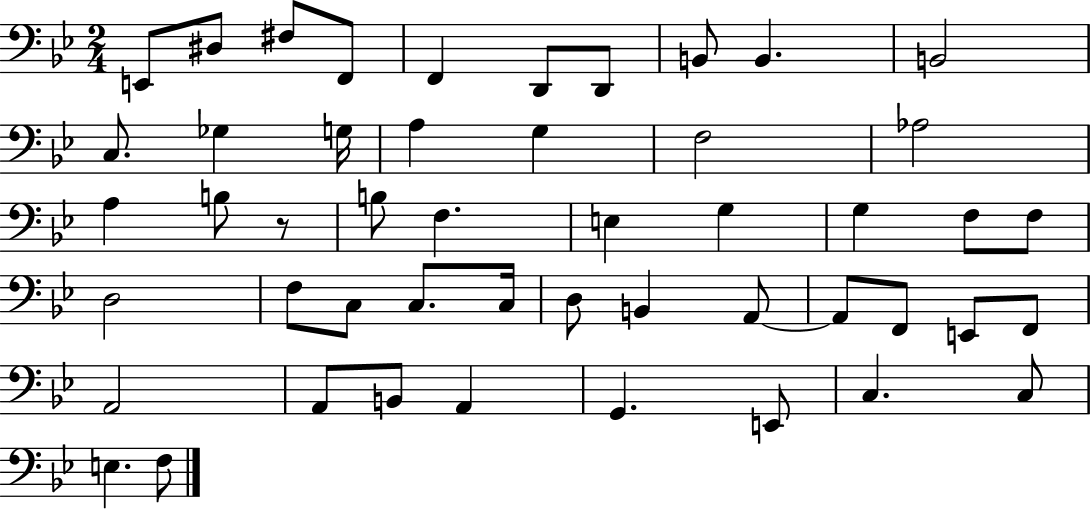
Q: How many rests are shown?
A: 1